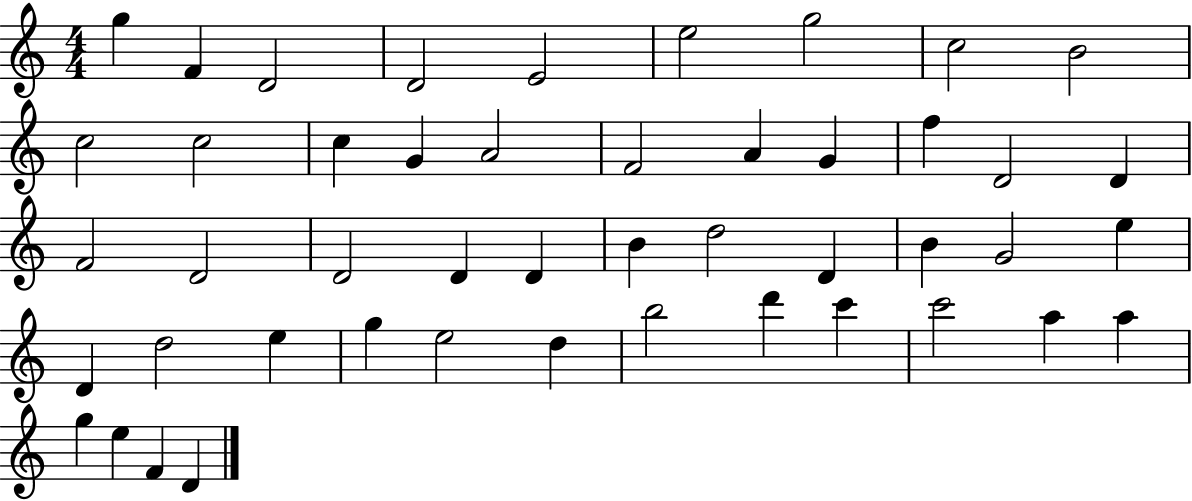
{
  \clef treble
  \numericTimeSignature
  \time 4/4
  \key c \major
  g''4 f'4 d'2 | d'2 e'2 | e''2 g''2 | c''2 b'2 | \break c''2 c''2 | c''4 g'4 a'2 | f'2 a'4 g'4 | f''4 d'2 d'4 | \break f'2 d'2 | d'2 d'4 d'4 | b'4 d''2 d'4 | b'4 g'2 e''4 | \break d'4 d''2 e''4 | g''4 e''2 d''4 | b''2 d'''4 c'''4 | c'''2 a''4 a''4 | \break g''4 e''4 f'4 d'4 | \bar "|."
}